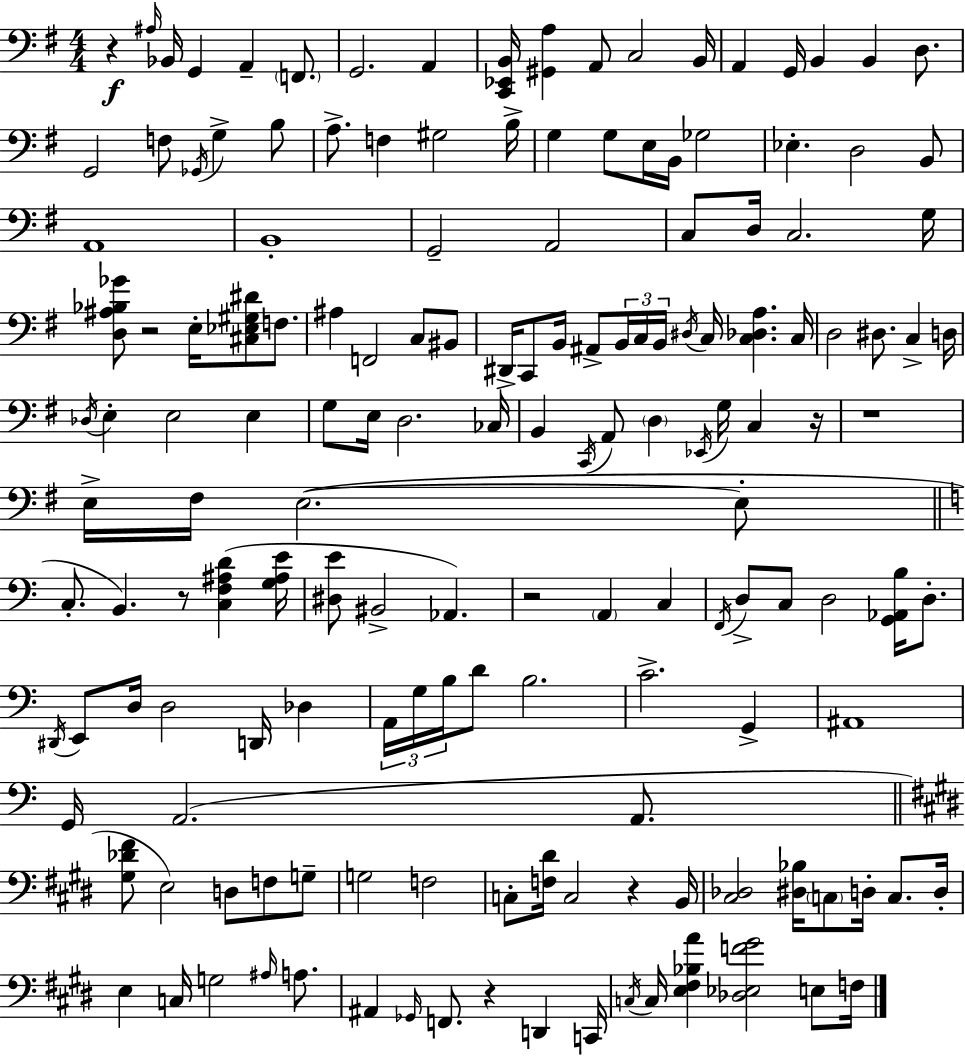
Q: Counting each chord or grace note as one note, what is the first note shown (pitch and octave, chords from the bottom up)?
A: A#3